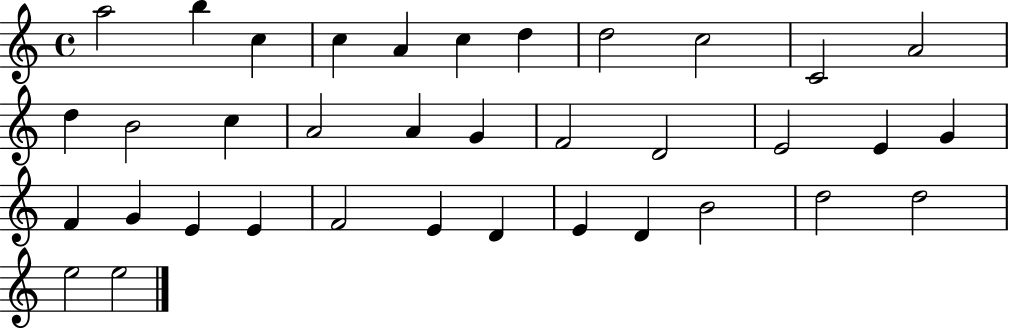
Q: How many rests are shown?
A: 0